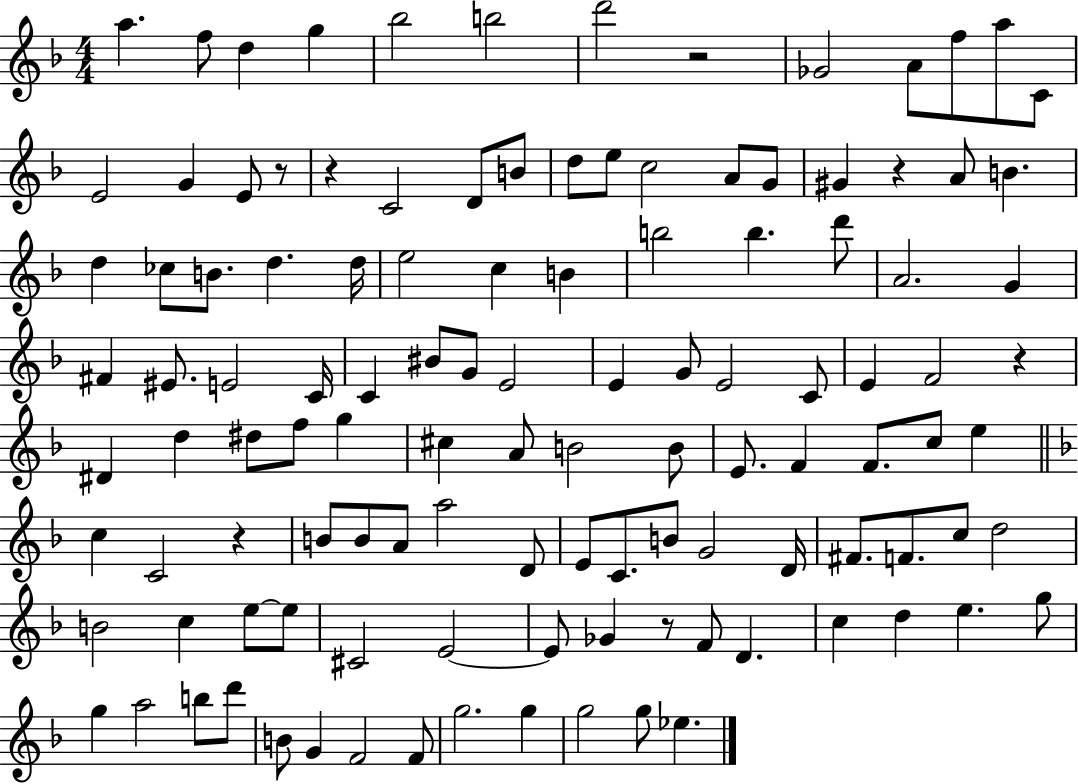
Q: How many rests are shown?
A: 7